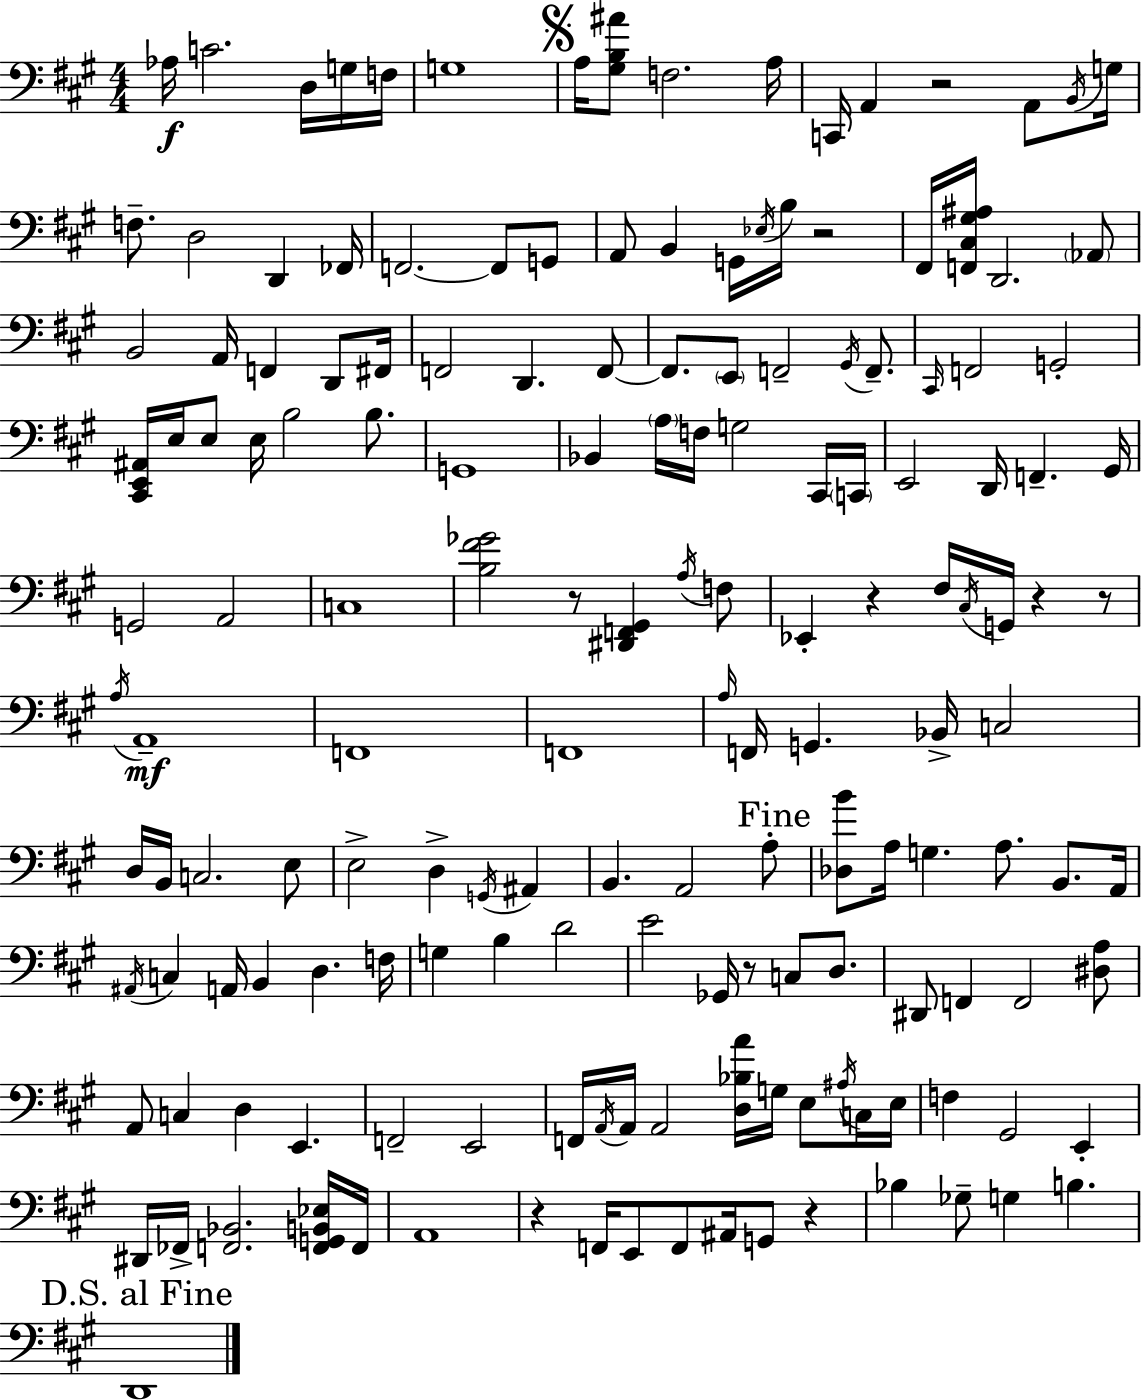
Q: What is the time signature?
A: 4/4